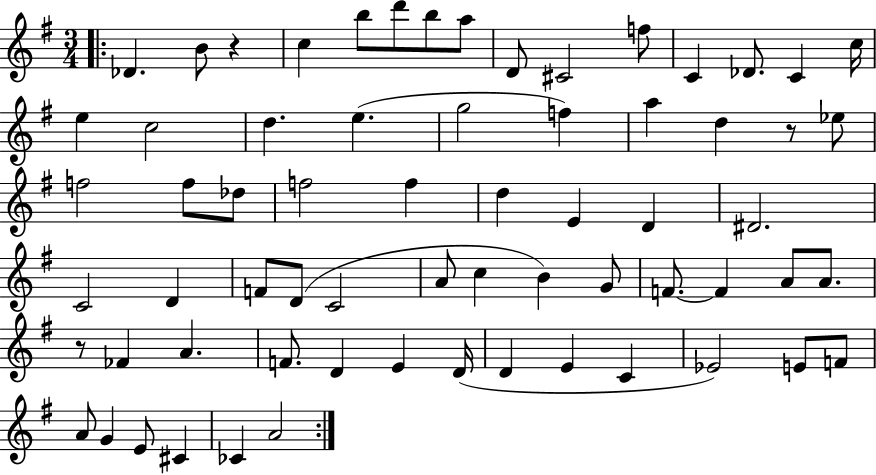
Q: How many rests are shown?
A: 3